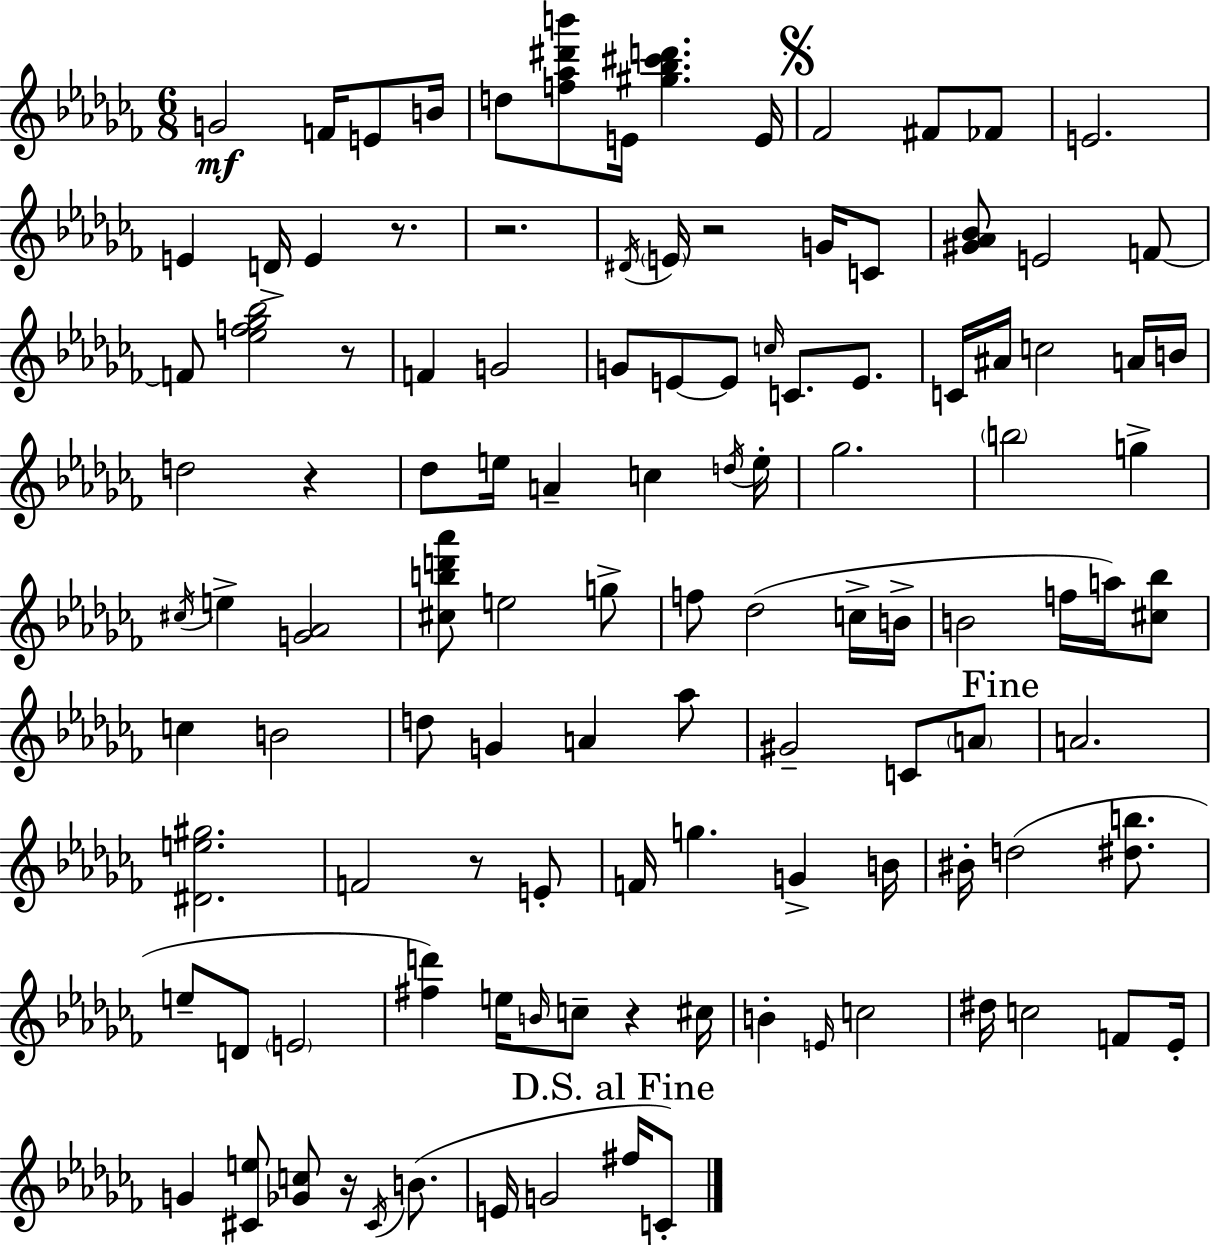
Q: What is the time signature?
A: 6/8